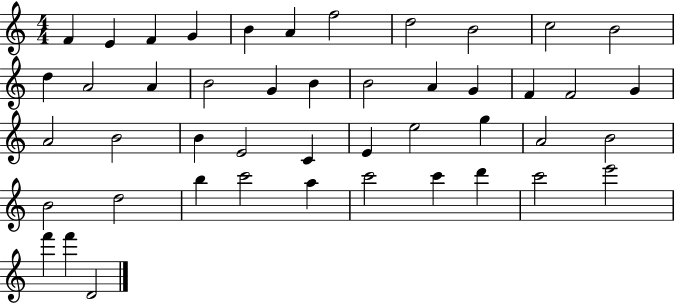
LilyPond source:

{
  \clef treble
  \numericTimeSignature
  \time 4/4
  \key c \major
  f'4 e'4 f'4 g'4 | b'4 a'4 f''2 | d''2 b'2 | c''2 b'2 | \break d''4 a'2 a'4 | b'2 g'4 b'4 | b'2 a'4 g'4 | f'4 f'2 g'4 | \break a'2 b'2 | b'4 e'2 c'4 | e'4 e''2 g''4 | a'2 b'2 | \break b'2 d''2 | b''4 c'''2 a''4 | c'''2 c'''4 d'''4 | c'''2 e'''2 | \break f'''4 f'''4 d'2 | \bar "|."
}